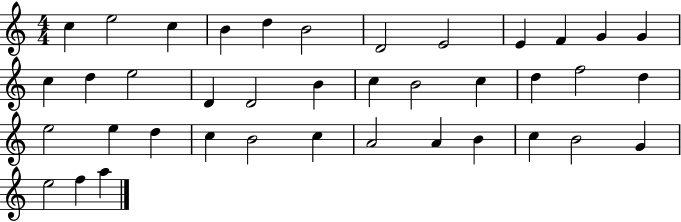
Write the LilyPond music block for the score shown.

{
  \clef treble
  \numericTimeSignature
  \time 4/4
  \key c \major
  c''4 e''2 c''4 | b'4 d''4 b'2 | d'2 e'2 | e'4 f'4 g'4 g'4 | \break c''4 d''4 e''2 | d'4 d'2 b'4 | c''4 b'2 c''4 | d''4 f''2 d''4 | \break e''2 e''4 d''4 | c''4 b'2 c''4 | a'2 a'4 b'4 | c''4 b'2 g'4 | \break e''2 f''4 a''4 | \bar "|."
}